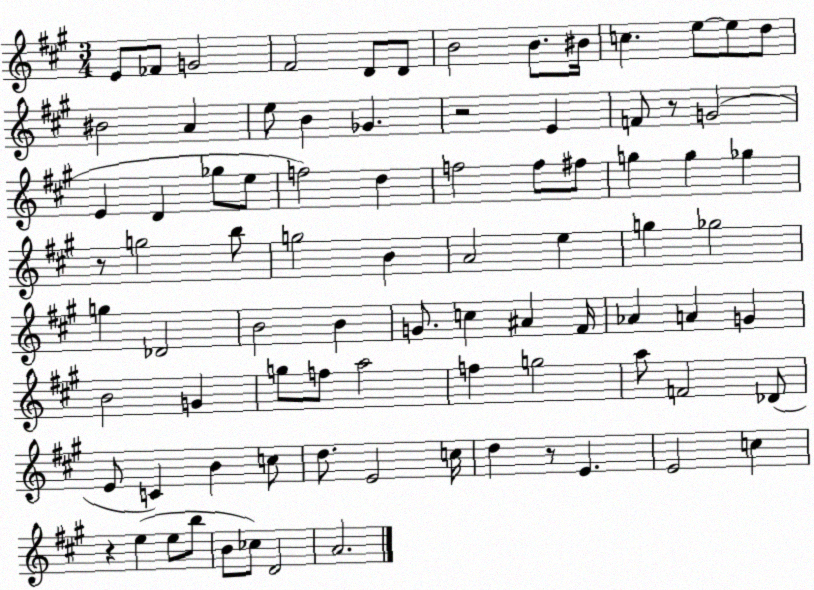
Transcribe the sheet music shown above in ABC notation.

X:1
T:
M:3/4
L:1/8
K:A
E _F =G4 | F4 D D | B4 B3/2 ^B/2 | =c3 e- e d |
^B4 A2 | e B2 _G3 | z4 E2 | =F z (=G4 |
E2 D2 _g e | =f4) d2 | =f4 =f ^f | =g2 =g2 _g2 |
z =g4 b | =g4 B2 | A4 e2 | =g2 _g4 |
=g2 _D4 | B4 B2 | =G3/2 =c2 ^A2 F/2 | _A2 =A2 =G2 |
B4 =G2 | =g =f a4 | =f2 =g4 | a =F4 (_D |
E =C2) B2 =c | d3/2 E4 =c/2 | d2 z E3 | E4 =c2 |
z2 (e2 e b | B _c) D4 | A6 |]